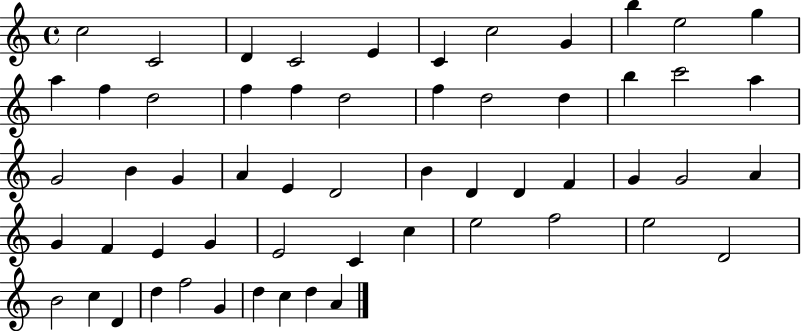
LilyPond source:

{
  \clef treble
  \time 4/4
  \defaultTimeSignature
  \key c \major
  c''2 c'2 | d'4 c'2 e'4 | c'4 c''2 g'4 | b''4 e''2 g''4 | \break a''4 f''4 d''2 | f''4 f''4 d''2 | f''4 d''2 d''4 | b''4 c'''2 a''4 | \break g'2 b'4 g'4 | a'4 e'4 d'2 | b'4 d'4 d'4 f'4 | g'4 g'2 a'4 | \break g'4 f'4 e'4 g'4 | e'2 c'4 c''4 | e''2 f''2 | e''2 d'2 | \break b'2 c''4 d'4 | d''4 f''2 g'4 | d''4 c''4 d''4 a'4 | \bar "|."
}